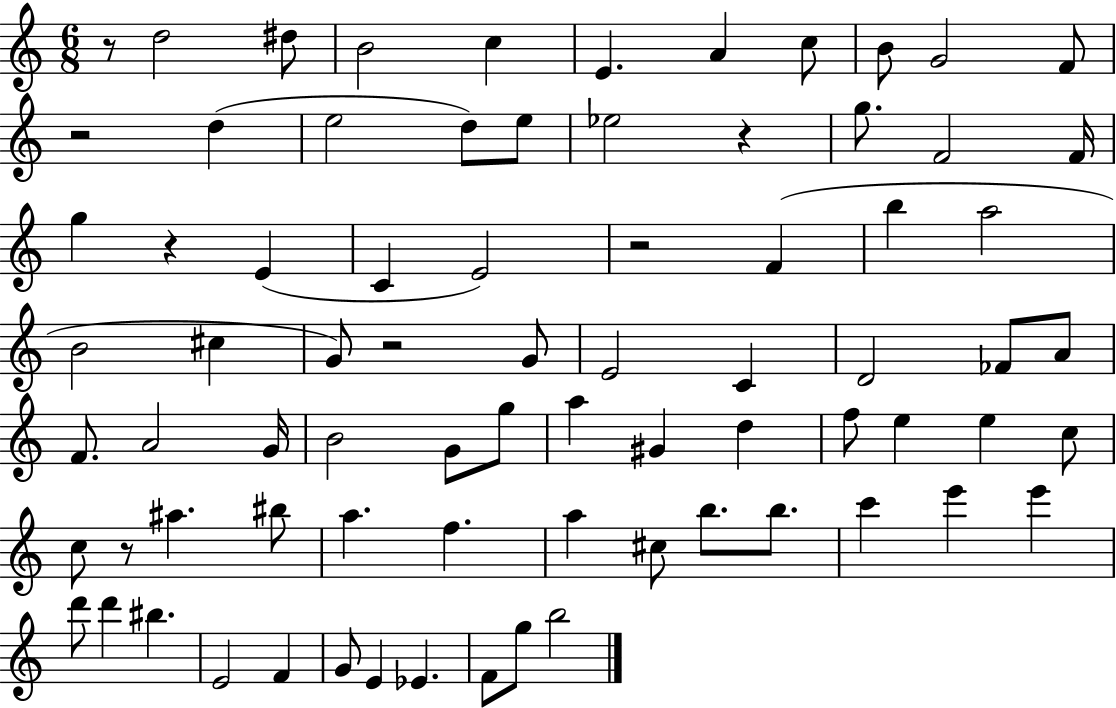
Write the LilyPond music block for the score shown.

{
  \clef treble
  \numericTimeSignature
  \time 6/8
  \key c \major
  r8 d''2 dis''8 | b'2 c''4 | e'4. a'4 c''8 | b'8 g'2 f'8 | \break r2 d''4( | e''2 d''8) e''8 | ees''2 r4 | g''8. f'2 f'16 | \break g''4 r4 e'4( | c'4 e'2) | r2 f'4( | b''4 a''2 | \break b'2 cis''4 | g'8) r2 g'8 | e'2 c'4 | d'2 fes'8 a'8 | \break f'8. a'2 g'16 | b'2 g'8 g''8 | a''4 gis'4 d''4 | f''8 e''4 e''4 c''8 | \break c''8 r8 ais''4. bis''8 | a''4. f''4. | a''4 cis''8 b''8. b''8. | c'''4 e'''4 e'''4 | \break d'''8 d'''4 bis''4. | e'2 f'4 | g'8 e'4 ees'4. | f'8 g''8 b''2 | \break \bar "|."
}